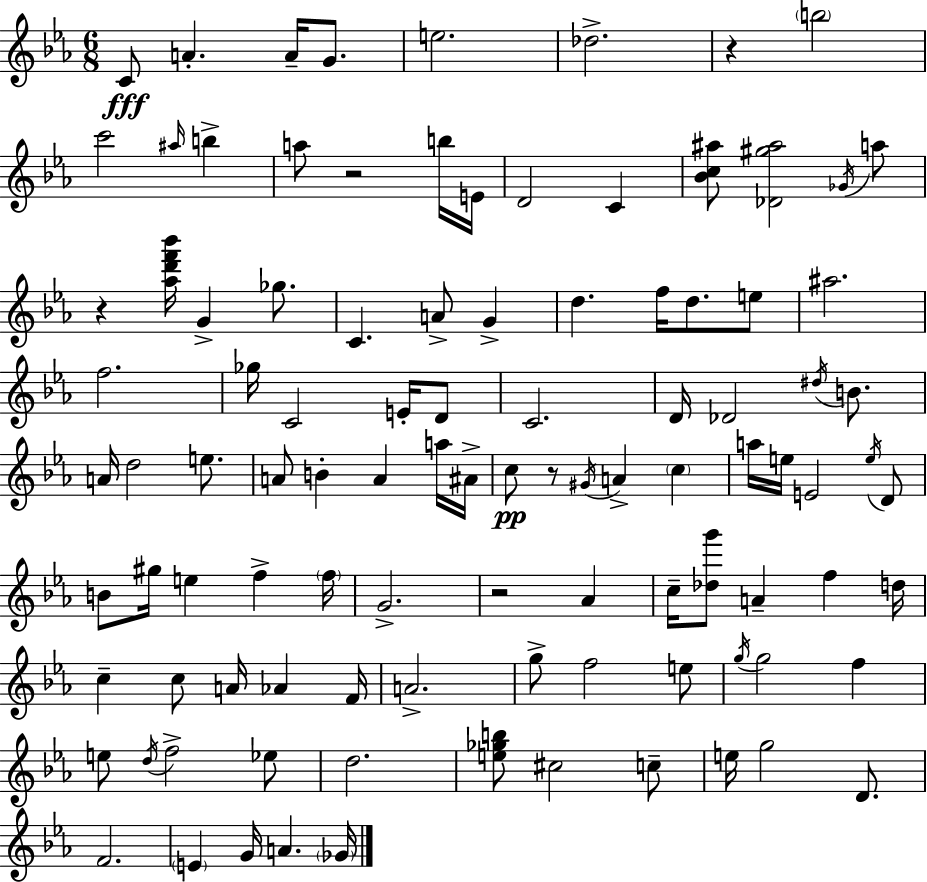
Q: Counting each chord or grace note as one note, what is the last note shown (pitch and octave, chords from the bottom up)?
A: Gb4